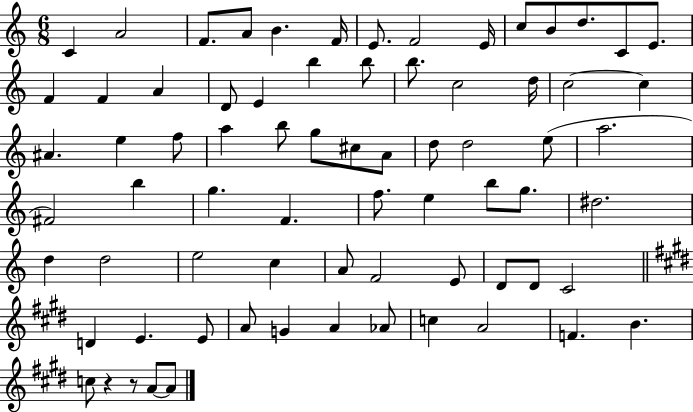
{
  \clef treble
  \numericTimeSignature
  \time 6/8
  \key c \major
  c'4 a'2 | f'8. a'8 b'4. f'16 | e'8. f'2 e'16 | c''8 b'8 d''8. c'8 e'8. | \break f'4 f'4 a'4 | d'8 e'4 b''4 b''8 | b''8. c''2 d''16 | c''2~ c''4 | \break ais'4. e''4 f''8 | a''4 b''8 g''8 cis''8 a'8 | d''8 d''2 e''8( | a''2. | \break fis'2) b''4 | g''4. f'4. | f''8. e''4 b''8 g''8. | dis''2. | \break d''4 d''2 | e''2 c''4 | a'8 f'2 e'8 | d'8 d'8 c'2 | \break \bar "||" \break \key e \major d'4 e'4. e'8 | a'8 g'4 a'4 aes'8 | c''4 a'2 | f'4. b'4. | \break c''8 r4 r8 a'8~ a'8 | \bar "|."
}